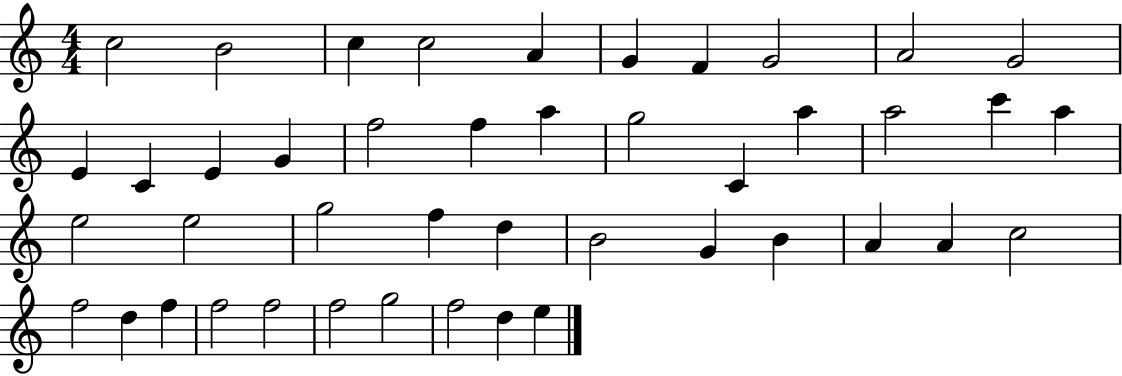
X:1
T:
M:4/4
L:1/8
K:C
c4 B4 | c2 c4 A2 | G2 F2 G4 | A4 G4 |
E2 C2 E2 G2 | f4 f2 a2 | g4 C2 a2 | a4 c'2 a2 |
e4 e4 | g4 f2 d2 | B4 G2 B2 | A2 A2 c4 |
f4 d2 f2 | f4 f4 | f4 g4 | f4 d2 e2 |]